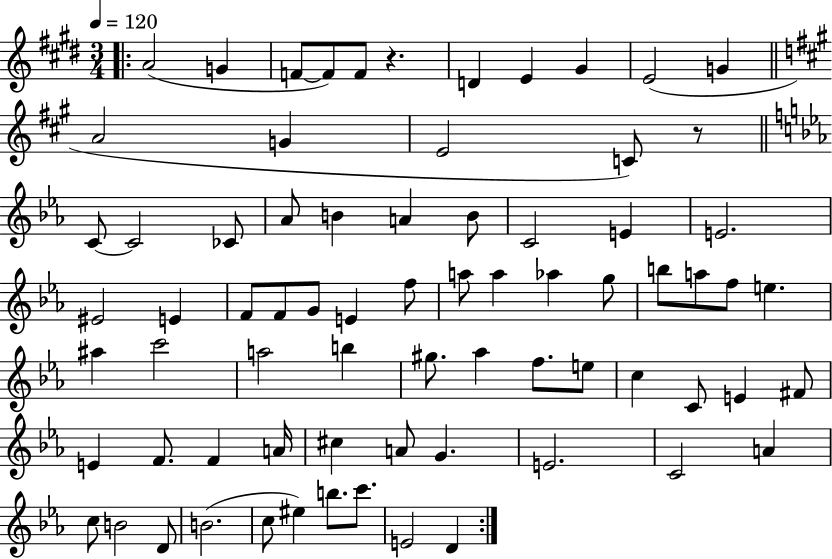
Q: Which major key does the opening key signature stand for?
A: E major